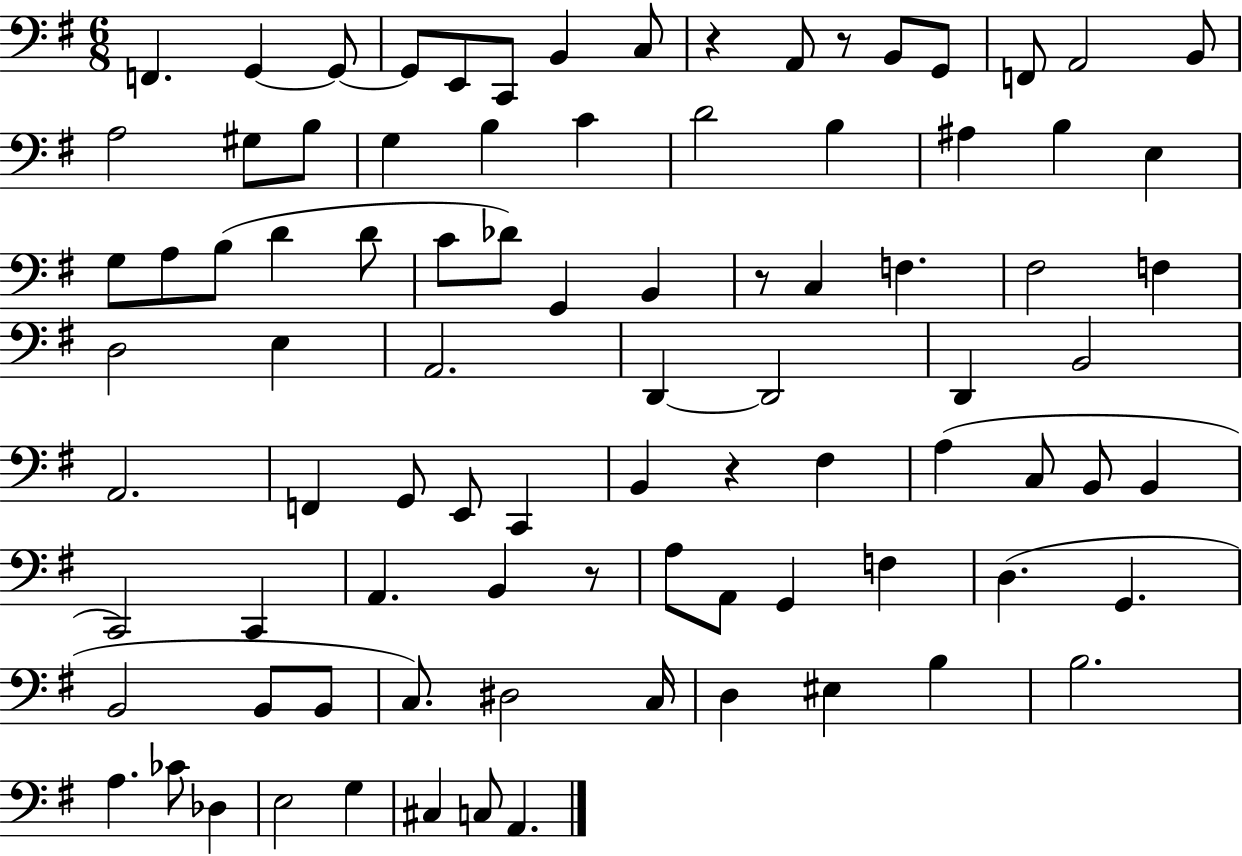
F2/q. G2/q G2/e G2/e E2/e C2/e B2/q C3/e R/q A2/e R/e B2/e G2/e F2/e A2/h B2/e A3/h G#3/e B3/e G3/q B3/q C4/q D4/h B3/q A#3/q B3/q E3/q G3/e A3/e B3/e D4/q D4/e C4/e Db4/e G2/q B2/q R/e C3/q F3/q. F#3/h F3/q D3/h E3/q A2/h. D2/q D2/h D2/q B2/h A2/h. F2/q G2/e E2/e C2/q B2/q R/q F#3/q A3/q C3/e B2/e B2/q C2/h C2/q A2/q. B2/q R/e A3/e A2/e G2/q F3/q D3/q. G2/q. B2/h B2/e B2/e C3/e. D#3/h C3/s D3/q E#3/q B3/q B3/h. A3/q. Cb4/e Db3/q E3/h G3/q C#3/q C3/e A2/q.